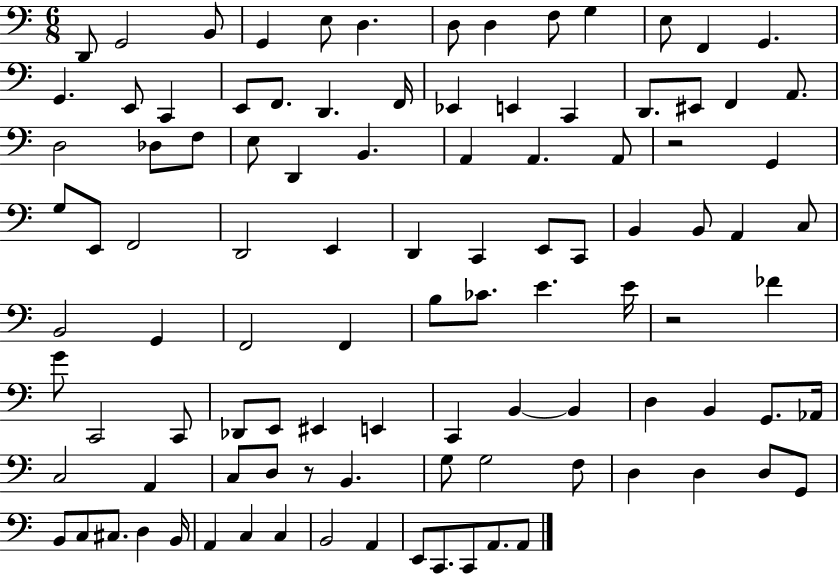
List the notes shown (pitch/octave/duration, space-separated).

D2/e G2/h B2/e G2/q E3/e D3/q. D3/e D3/q F3/e G3/q E3/e F2/q G2/q. G2/q. E2/e C2/q E2/e F2/e. D2/q. F2/s Eb2/q E2/q C2/q D2/e. E#2/e F2/q A2/e. D3/h Db3/e F3/e E3/e D2/q B2/q. A2/q A2/q. A2/e R/h G2/q G3/e E2/e F2/h D2/h E2/q D2/q C2/q E2/e C2/e B2/q B2/e A2/q C3/e B2/h G2/q F2/h F2/q B3/e Cb4/e. E4/q. E4/s R/h Fb4/q G4/e C2/h C2/e Db2/e E2/e E#2/q E2/q C2/q B2/q B2/q D3/q B2/q G2/e. Ab2/s C3/h A2/q C3/e D3/e R/e B2/q. G3/e G3/h F3/e D3/q D3/q D3/e G2/e B2/e C3/e C#3/e. D3/q B2/s A2/q C3/q C3/q B2/h A2/q E2/e C2/e. C2/e A2/e. A2/e